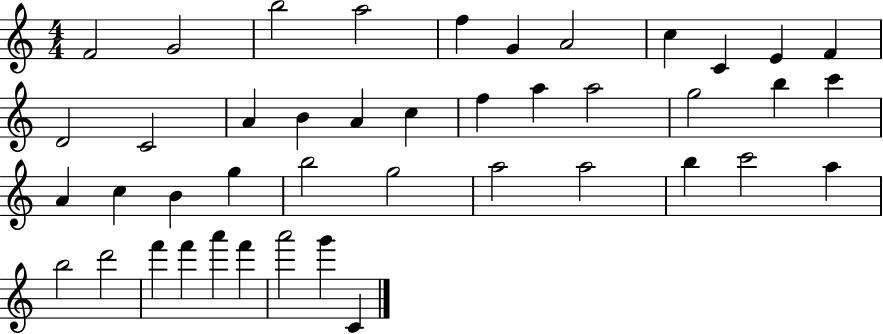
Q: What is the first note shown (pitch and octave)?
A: F4